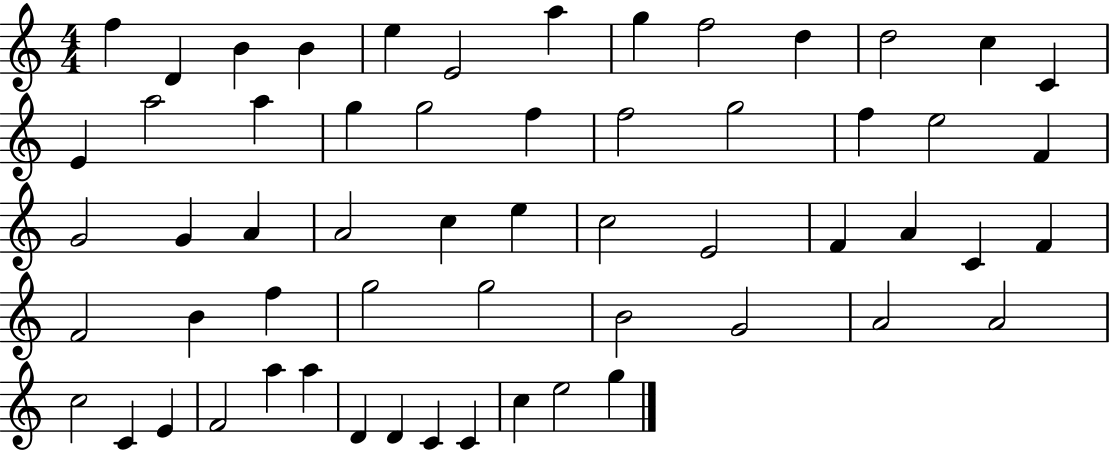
{
  \clef treble
  \numericTimeSignature
  \time 4/4
  \key c \major
  f''4 d'4 b'4 b'4 | e''4 e'2 a''4 | g''4 f''2 d''4 | d''2 c''4 c'4 | \break e'4 a''2 a''4 | g''4 g''2 f''4 | f''2 g''2 | f''4 e''2 f'4 | \break g'2 g'4 a'4 | a'2 c''4 e''4 | c''2 e'2 | f'4 a'4 c'4 f'4 | \break f'2 b'4 f''4 | g''2 g''2 | b'2 g'2 | a'2 a'2 | \break c''2 c'4 e'4 | f'2 a''4 a''4 | d'4 d'4 c'4 c'4 | c''4 e''2 g''4 | \break \bar "|."
}